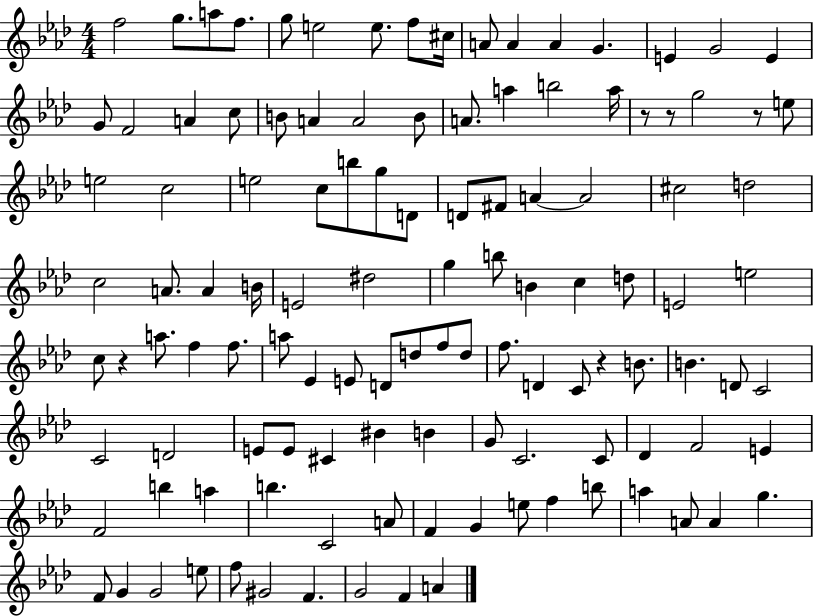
F5/h G5/e. A5/e F5/e. G5/e E5/h E5/e. F5/e C#5/s A4/e A4/q A4/q G4/q. E4/q G4/h E4/q G4/e F4/h A4/q C5/e B4/e A4/q A4/h B4/e A4/e. A5/q B5/h A5/s R/e R/e G5/h R/e E5/e E5/h C5/h E5/h C5/e B5/e G5/e D4/e D4/e F#4/e A4/q A4/h C#5/h D5/h C5/h A4/e. A4/q B4/s E4/h D#5/h G5/q B5/e B4/q C5/q D5/e E4/h E5/h C5/e R/q A5/e. F5/q F5/e. A5/e Eb4/q E4/e D4/e D5/e F5/e D5/e F5/e. D4/q C4/e R/q B4/e. B4/q. D4/e C4/h C4/h D4/h E4/e E4/e C#4/q B#4/q B4/q G4/e C4/h. C4/e Db4/q F4/h E4/q F4/h B5/q A5/q B5/q. C4/h A4/e F4/q G4/q E5/e F5/q B5/e A5/q A4/e A4/q G5/q. F4/e G4/q G4/h E5/e F5/e G#4/h F4/q. G4/h F4/q A4/q